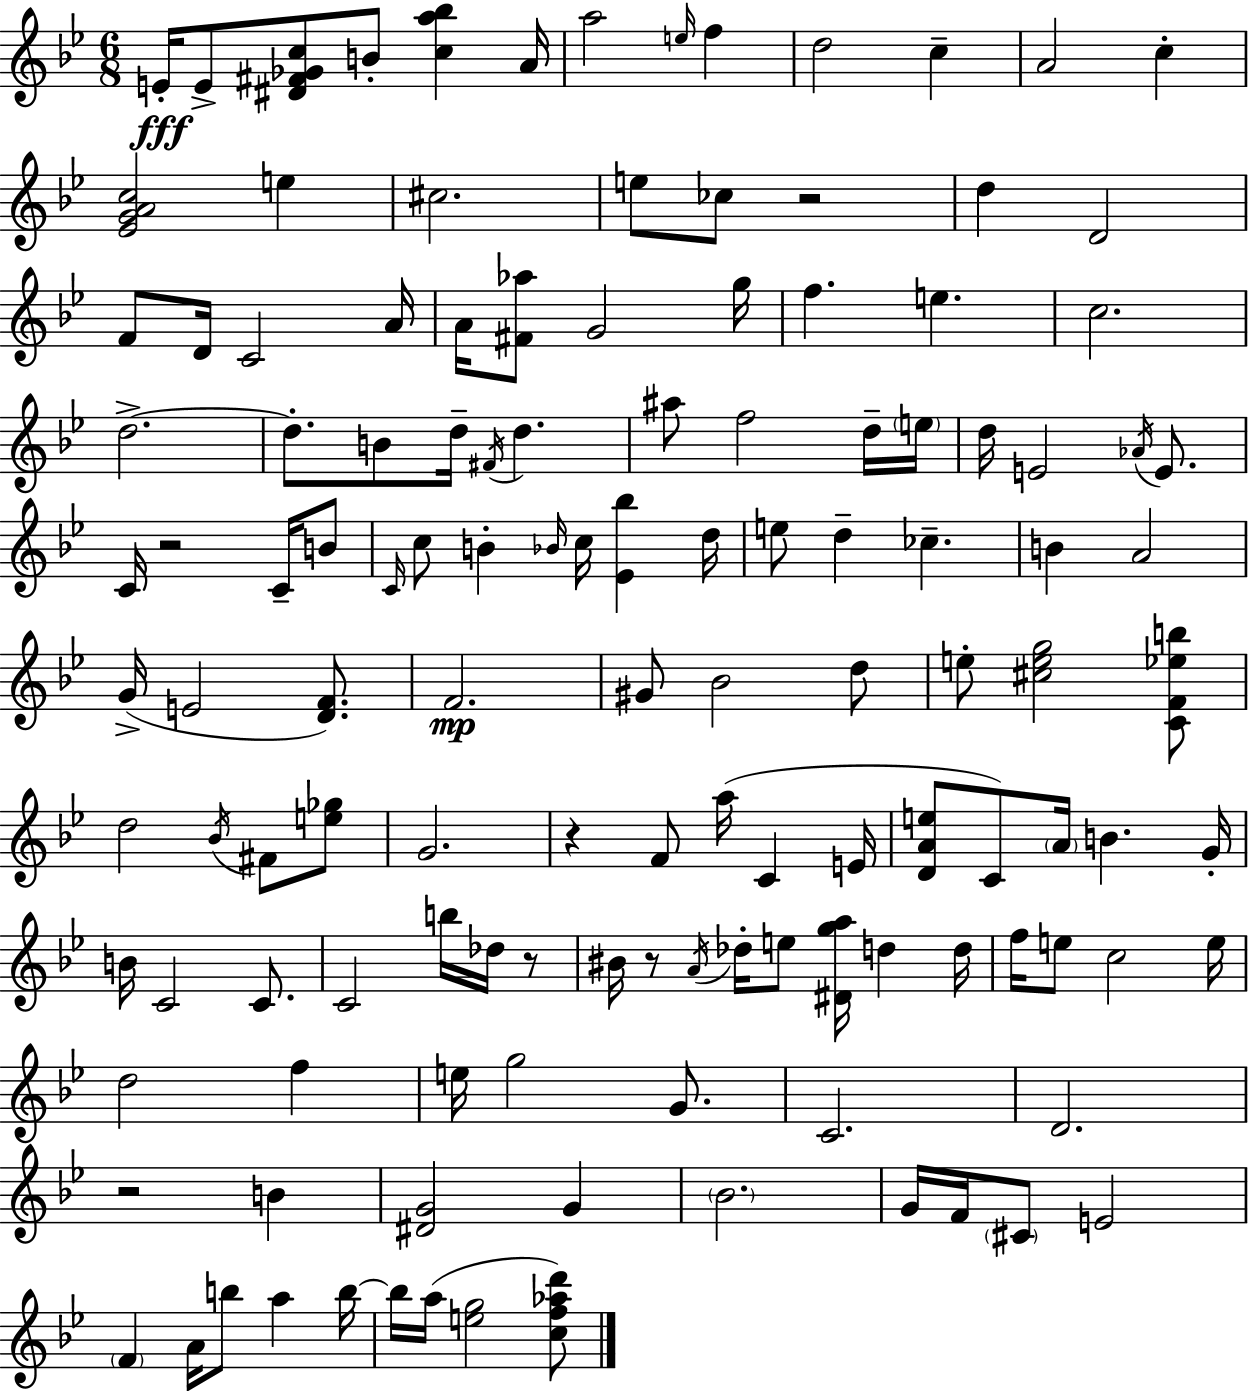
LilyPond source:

{
  \clef treble
  \numericTimeSignature
  \time 6/8
  \key g \minor
  e'16-.\fff e'8-> <dis' fis' ges' c''>8 b'8-. <c'' a'' bes''>4 a'16 | a''2 \grace { e''16 } f''4 | d''2 c''4-- | a'2 c''4-. | \break <ees' g' a' c''>2 e''4 | cis''2. | e''8 ces''8 r2 | d''4 d'2 | \break f'8 d'16 c'2 a'16 | a'16 <fis' aes''>8 g'2 g''16 | f''4. e''4. | c''2. | \break d''2.->~ | d''8.-. b'8 d''16-- \acciaccatura { fis'16 } d''4. | ais''8 f''2 d''16-- \parenthesize e''16 | d''16 e'2 \acciaccatura { aes'16 } e'8. | \break c'16 r2 c'16-- b'8 | \grace { c'16 } c''8 b'4-. \grace { bes'16 } c''16 <ees' bes''>4 d''16 | e''8 d''4-- ces''4.-- | b'4 a'2 | \break g'16->( e'2 <d' f'>8.) | f'2.\mp | gis'8 bes'2 d''8 | e''8-. <cis'' e'' g''>2 <c' f' ees'' b''>8 | \break d''2 \acciaccatura { bes'16 } fis'8 <e'' ges''>8 | g'2. | r4 f'8 a''16( c'4 e'16 | <d' a' e''>8 c'8) \parenthesize a'16 b'4. g'16-. | \break b'16 c'2 c'8. | c'2 b''16 des''16 r8 | bis'16 r8 \acciaccatura { a'16 } des''16-. e''8 <dis' g'' a''>16 d''4 d''16 | f''16 e''8 c''2 e''16 | \break d''2 f''4 | e''16 g''2 g'8. | c'2. | d'2. | \break r2 b'4 | <dis' g'>2 g'4 | \parenthesize bes'2. | g'16 f'16 \parenthesize cis'8 e'2 | \break \parenthesize f'4 a'16 b''8 a''4 b''16~ | b''16 a''16( <e'' g''>2 <c'' f'' aes'' d'''>8) | \bar "|."
}